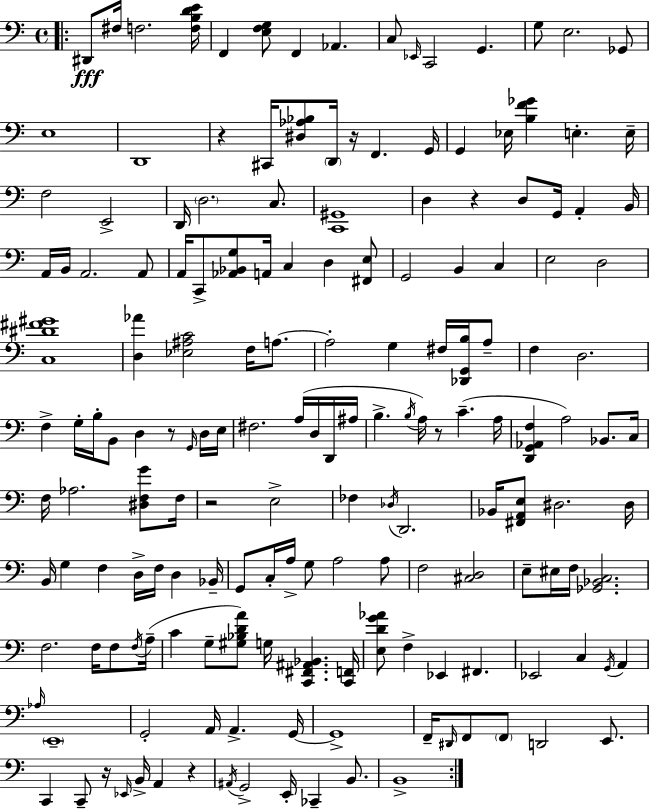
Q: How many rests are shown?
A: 8